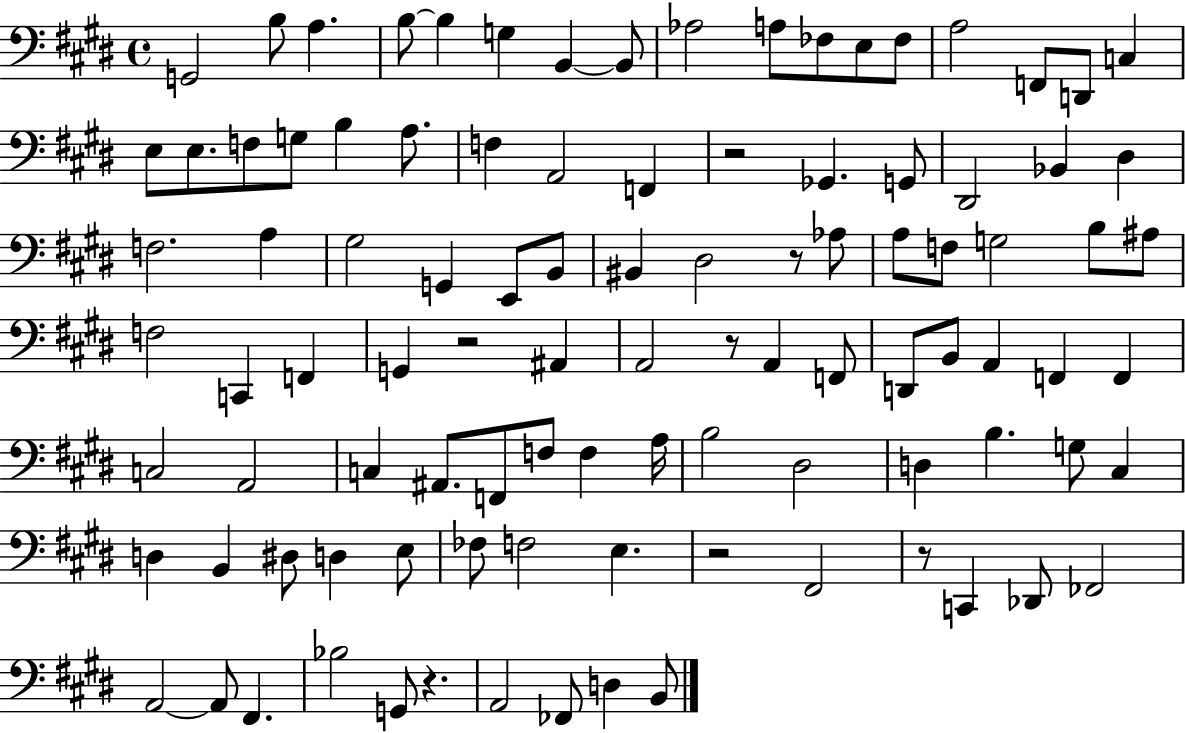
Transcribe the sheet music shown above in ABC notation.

X:1
T:
M:C
L:1/8
K:E clef=bass
=G,,4 B, A,3 | B,- B,2 =G,2 B,,2- B,, | _A,4 =A, _F, E, _F, | A,4 =F,, =D,, =C,2 |
E, E,3/2 =F, =G, B,2 A,3/2 | =F,2 A,,4 =F,,2 | z4 _G,,3 =G,, | D,,4 _B,,2 D,2 |
=F,6 A,2 | G,4 =G,,2 E,, B,, | ^B,,2 D,4 z _A, | A, =F, =G,4 B, ^A, |
=F,4 =C,,2 =F,,2 | =G,,2 z4 ^A,,2 | A,,4 z A,,2 =F,, | =D,, B,, A,,2 =F,,2 =F,,2 |
=C,4 A,,4 | =C,2 ^A,,3/2 =F,, =F, =F,2 =A,/2 | B,4 D,4 | =D,2 B,3 =G, C,2 |
=D,2 B,,2 ^D, =D,2 E, | _F, =F,4 E,3 | z4 F,,4 | z =C,,2 _D,, _F,,4 |
A,,4- A,, F,,3 | _B,4 =G,, z3 | A,,4 _F,, =D,2 B,, |]